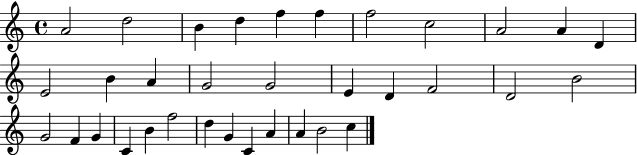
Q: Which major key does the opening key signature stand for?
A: C major